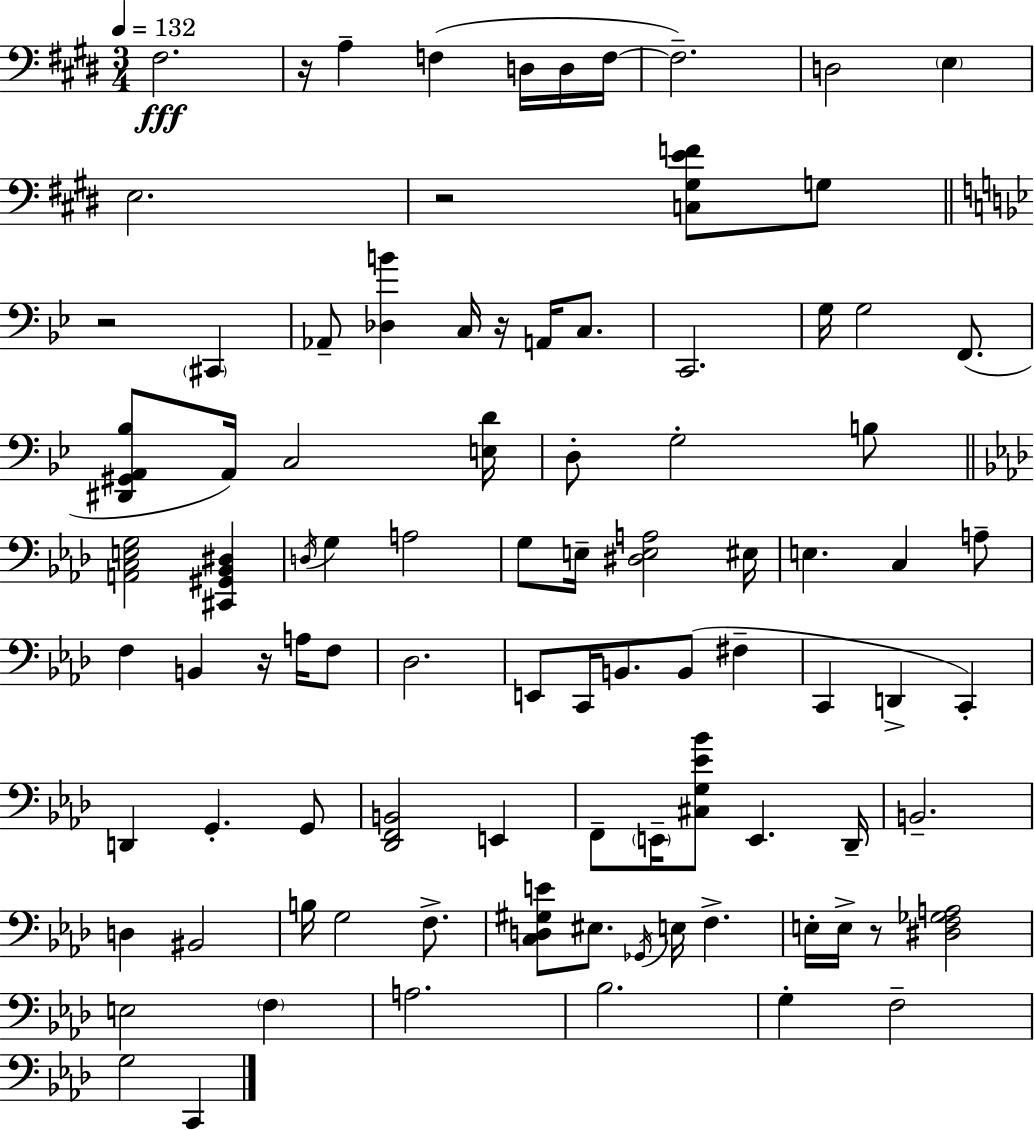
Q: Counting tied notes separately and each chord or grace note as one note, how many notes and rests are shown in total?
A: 92